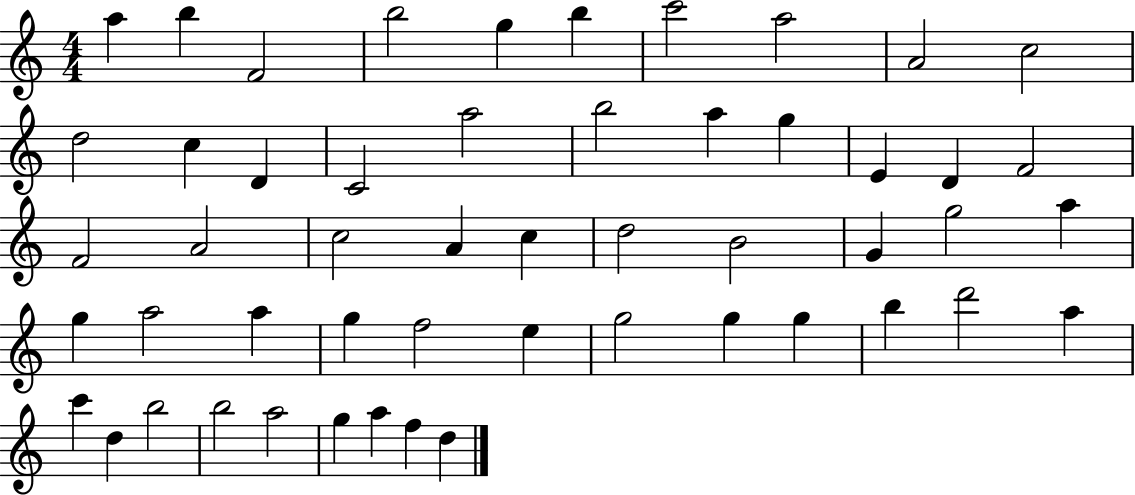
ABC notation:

X:1
T:
M:4/4
L:1/8
K:C
a2 b2 F4 | b4 g2 b2 | c'4 a4 | A4 c4 |
d4 c2 D2 | C4 a4 | b4 a2 g2 | E2 D2 F4 |
F4 A4 | c4 A2 c2 | d4 B4 | G2 g4 a2 |
g2 a4 a2 | g2 f4 e2 | g4 g2 g2 | b2 d'4 a2 |
c'2 d2 b4 | b4 a4 | g2 a2 f2 d2 |]